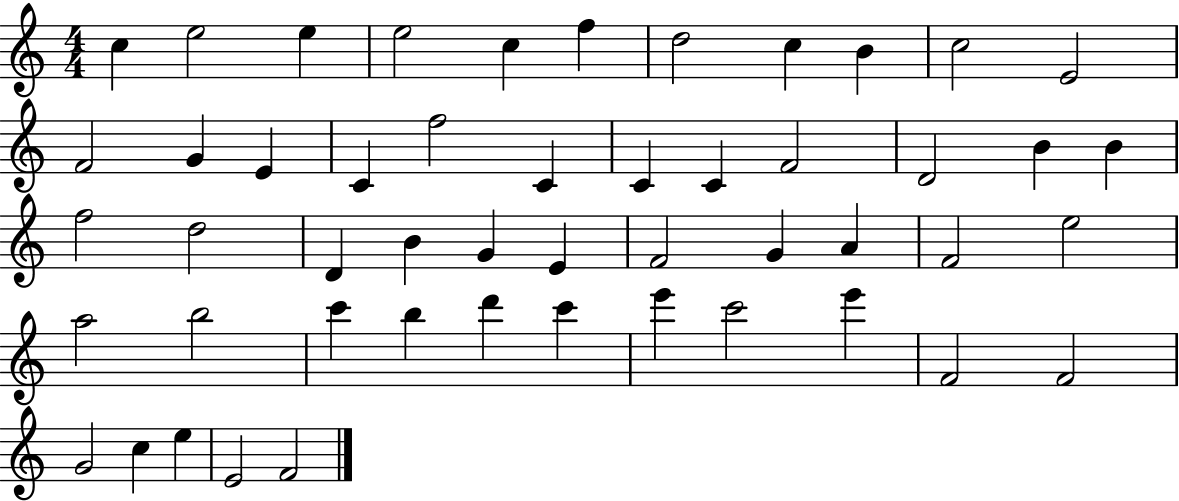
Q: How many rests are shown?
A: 0